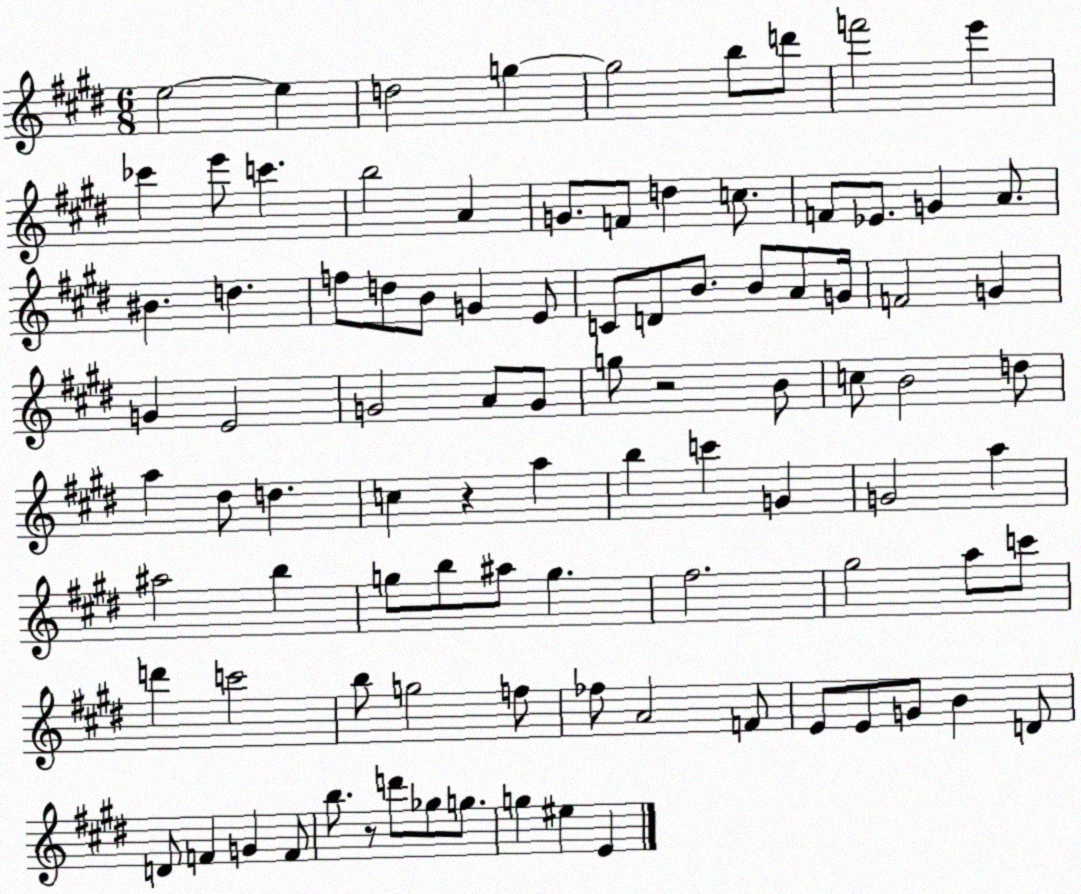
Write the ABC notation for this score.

X:1
T:
M:6/8
L:1/8
K:E
e4- e2 | =d4 =g2- | =g4 b =d' | =f'4 e'2 |
_c'2 e' =c'3 | b4 A2 | =G3/2 =F =d2 =c3/2 | =F _E3/2 =G2 A3/2 |
^B3 =d3 | =f =d B =G2 E | =C =D B3/2 B A =G/2 | =F4 =G2 |
=G2 E4 | =G4 A =G | =g z4 B | =c B4 =d |
a2 d =d3 | =c2 z2 a2 | b2 =c'2 =G2 | =G4 a2 |
^a4 b2 | =g b ^a =g3 | f6 | g4 a =c' |
=d'2 =c'4 | b =g4 =f | _f A4 =F | E E =G B2 =D |
=D =F2 =G2 =F | b3/2 z =d' _g =g3/2 | =g2 ^e2 =E2 |]